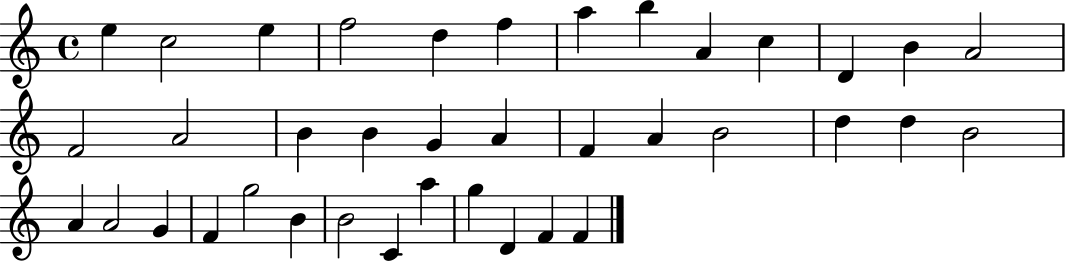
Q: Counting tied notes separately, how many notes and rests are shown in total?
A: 38